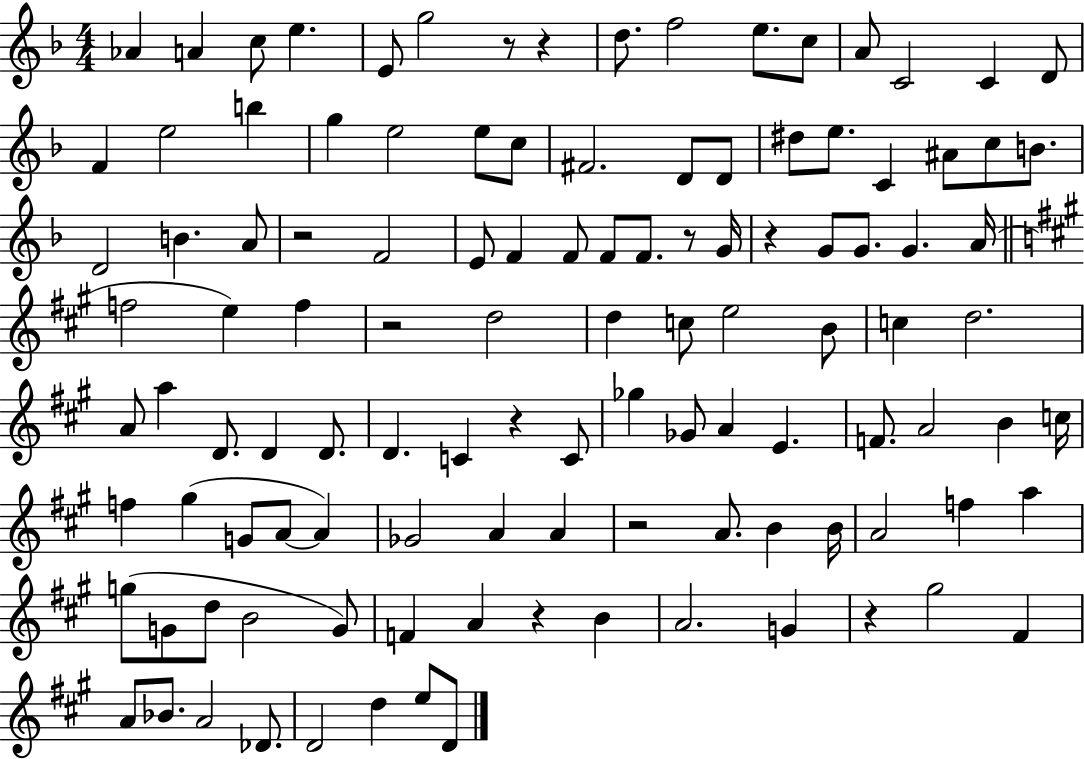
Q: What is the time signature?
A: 4/4